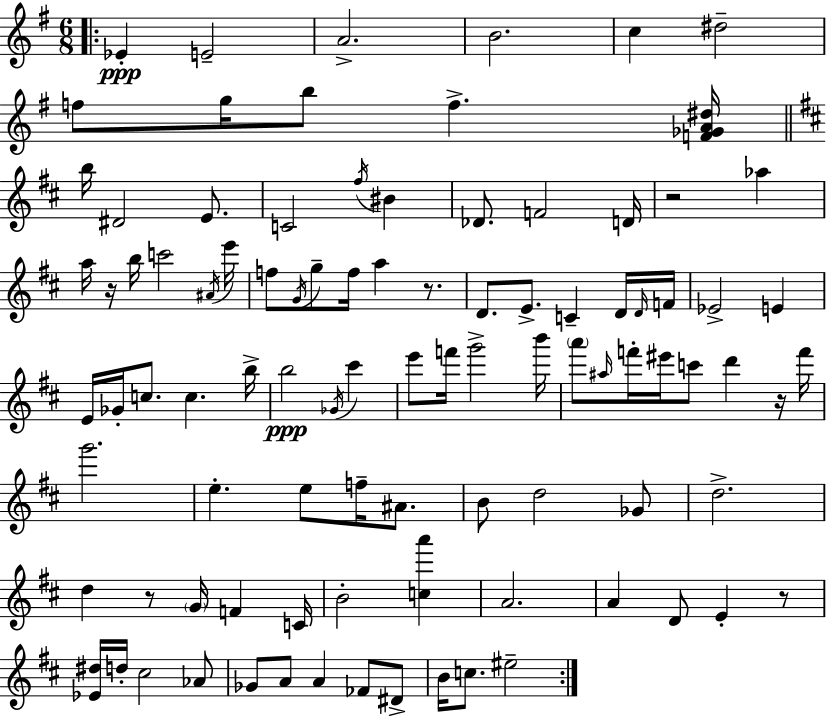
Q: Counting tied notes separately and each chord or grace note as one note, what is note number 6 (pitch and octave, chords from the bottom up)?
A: D#5